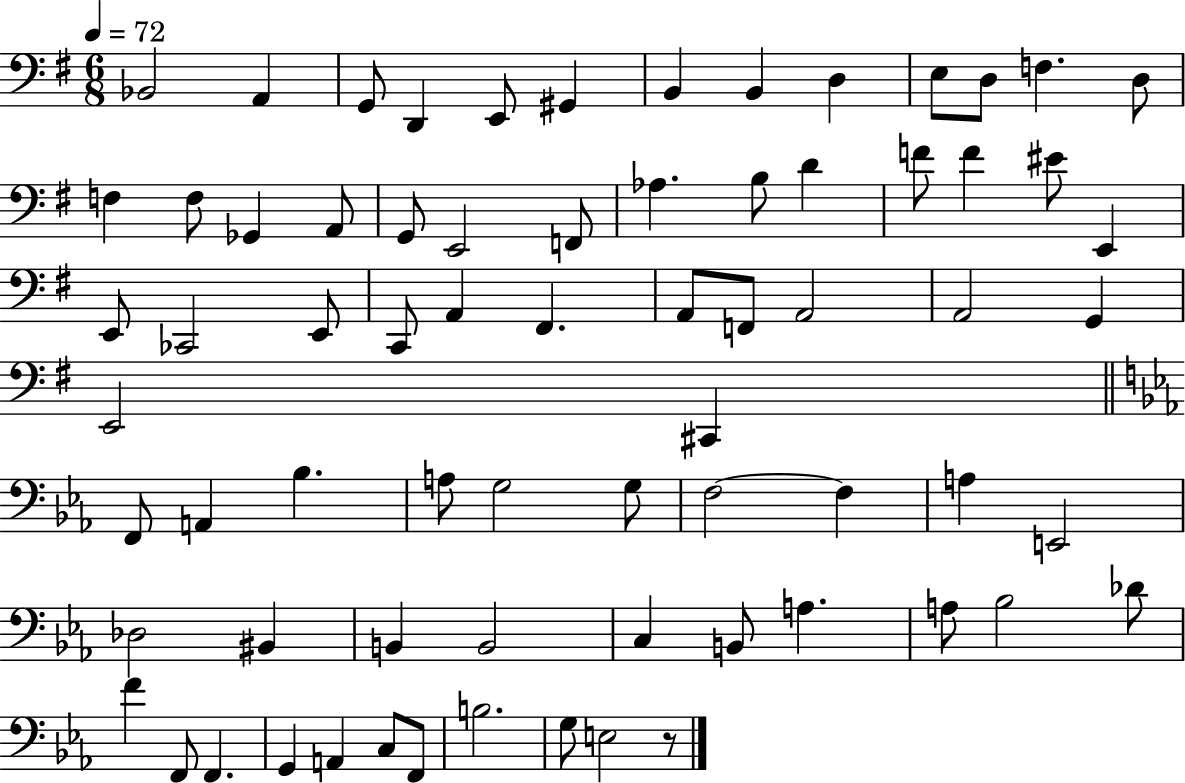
Bb2/h A2/q G2/e D2/q E2/e G#2/q B2/q B2/q D3/q E3/e D3/e F3/q. D3/e F3/q F3/e Gb2/q A2/e G2/e E2/h F2/e Ab3/q. B3/e D4/q F4/e F4/q E#4/e E2/q E2/e Cb2/h E2/e C2/e A2/q F#2/q. A2/e F2/e A2/h A2/h G2/q E2/h C#2/q F2/e A2/q Bb3/q. A3/e G3/h G3/e F3/h F3/q A3/q E2/h Db3/h B#2/q B2/q B2/h C3/q B2/e A3/q. A3/e Bb3/h Db4/e F4/q F2/e F2/q. G2/q A2/q C3/e F2/e B3/h. G3/e E3/h R/e